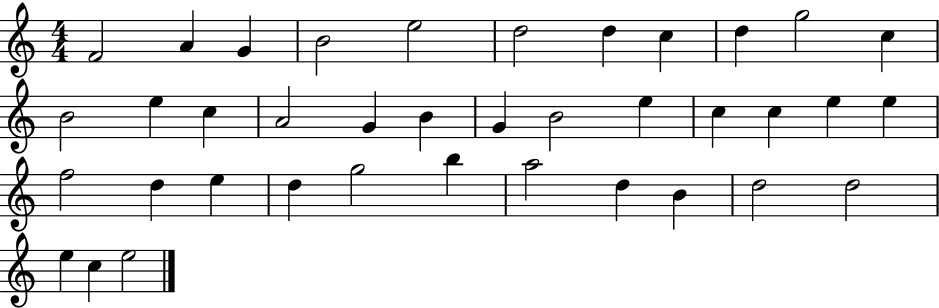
F4/h A4/q G4/q B4/h E5/h D5/h D5/q C5/q D5/q G5/h C5/q B4/h E5/q C5/q A4/h G4/q B4/q G4/q B4/h E5/q C5/q C5/q E5/q E5/q F5/h D5/q E5/q D5/q G5/h B5/q A5/h D5/q B4/q D5/h D5/h E5/q C5/q E5/h